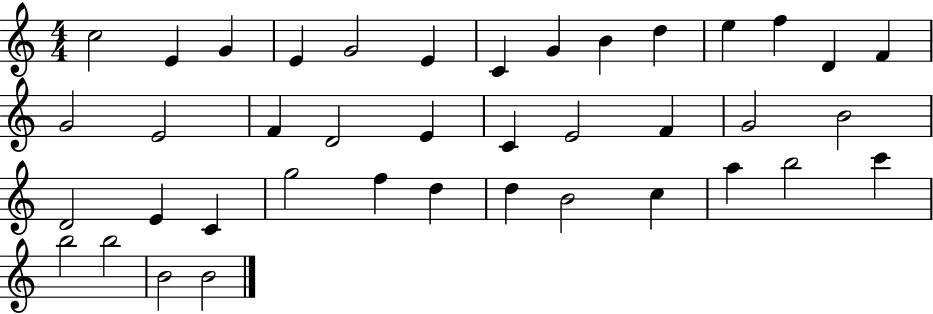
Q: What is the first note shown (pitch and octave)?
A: C5